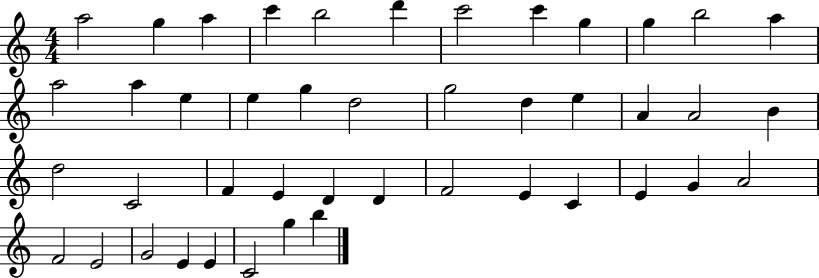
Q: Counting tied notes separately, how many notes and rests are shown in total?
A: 44